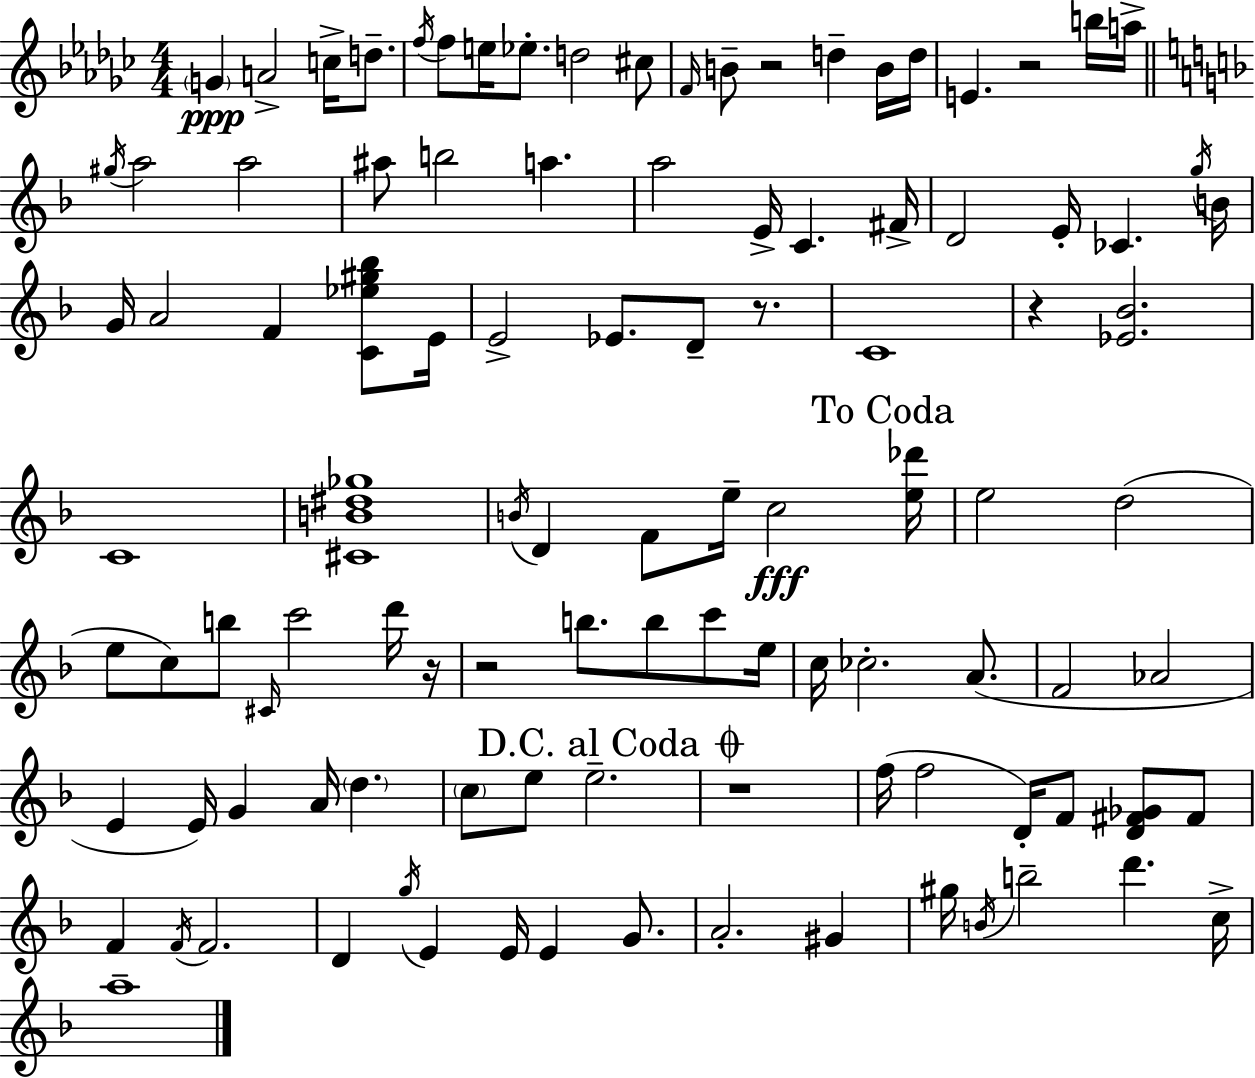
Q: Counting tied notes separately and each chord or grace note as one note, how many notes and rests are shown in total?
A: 106